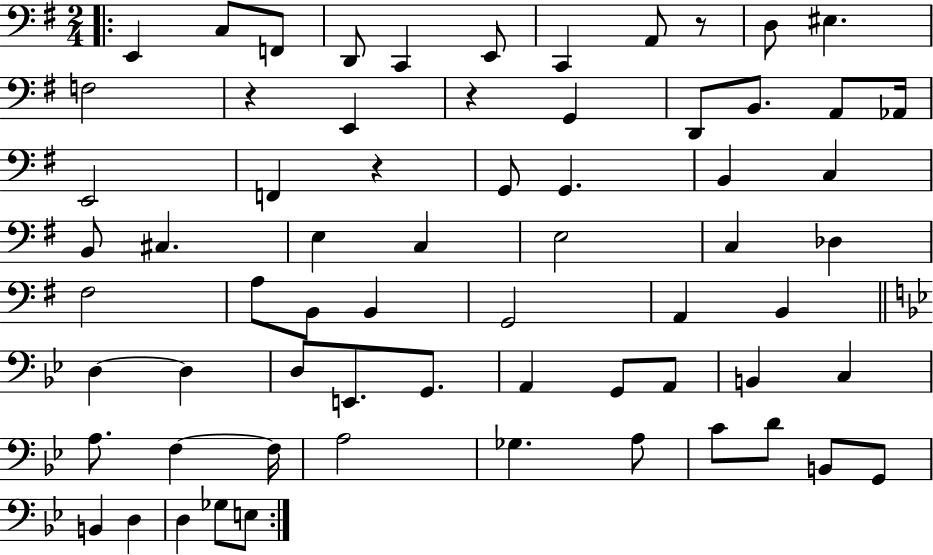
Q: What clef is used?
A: bass